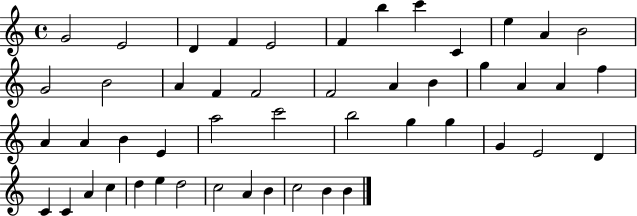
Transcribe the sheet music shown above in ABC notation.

X:1
T:
M:C
L:1/8
K:C
G4 E4 | D2 F2 E4 | F2 b2 c'2 C2 | e2 A2 B4 |
G4 B4 | A2 F2 F4 | F4 A2 B2 | g2 A2 A2 f2 |
A2 A2 B2 E2 | a4 c'4 | b4 g2 g2 | G2 E4 D2 |
C2 C2 A2 c2 | d2 e2 d4 | c4 A2 B2 | c4 B2 B2 |]